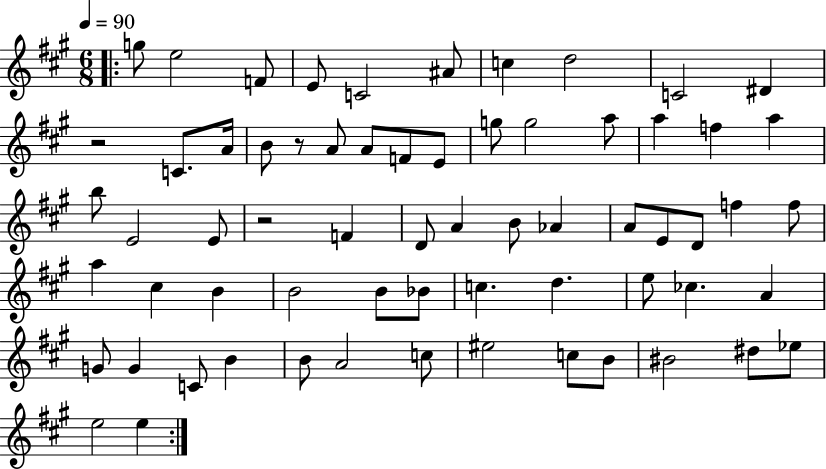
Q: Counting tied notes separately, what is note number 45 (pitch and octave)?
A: E5